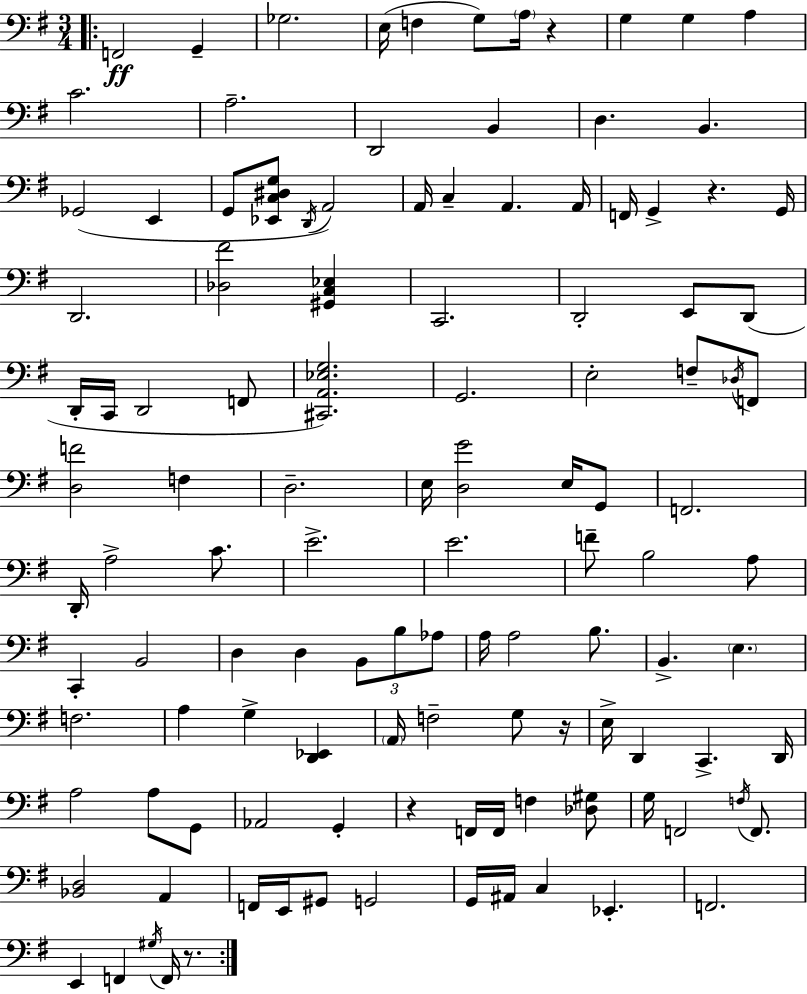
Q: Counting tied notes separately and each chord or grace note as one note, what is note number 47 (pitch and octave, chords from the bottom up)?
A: [D3,F4]